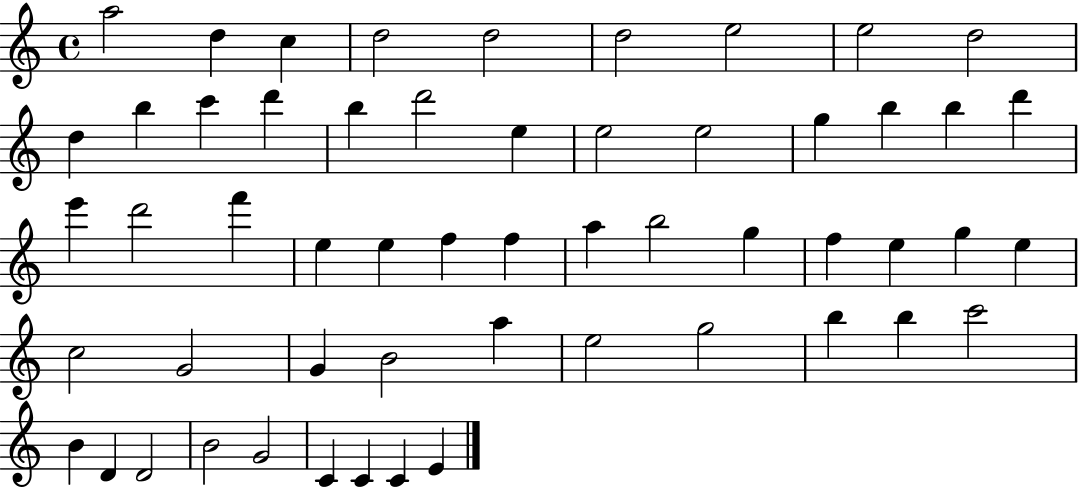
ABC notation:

X:1
T:
M:C
L:1/8
K:C
a4 d2 c2 | d4 d4 | d4 e4 | e4 d4 |
d2 b2 c'2 d'2 | b2 d'4 e2 | e4 e4 | g2 b2 b2 d'2 |
e'2 d'4 f'2 | e2 e2 f2 f2 | a2 b4 g2 | f2 e2 g2 e2 |
c4 G4 | G2 B4 a2 | e4 g4 | b2 b2 c'4 |
B2 D2 D4 | B4 G4 | C2 C2 C2 E2 |]